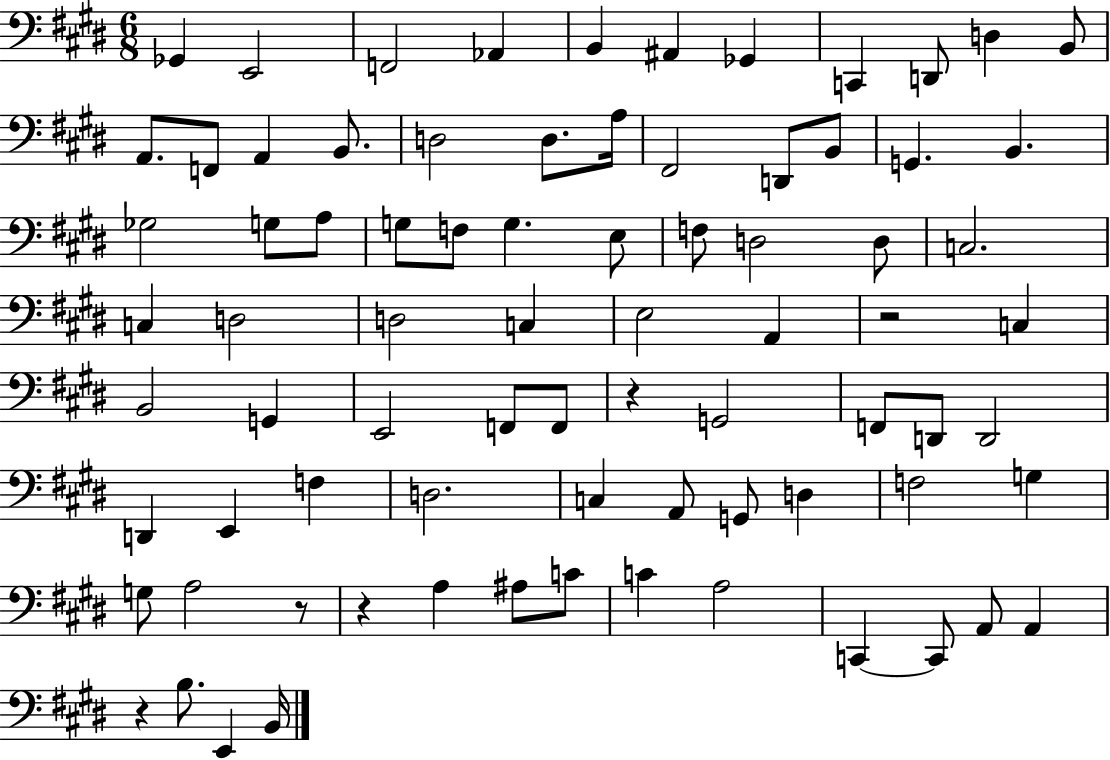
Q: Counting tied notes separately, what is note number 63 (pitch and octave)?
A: A3